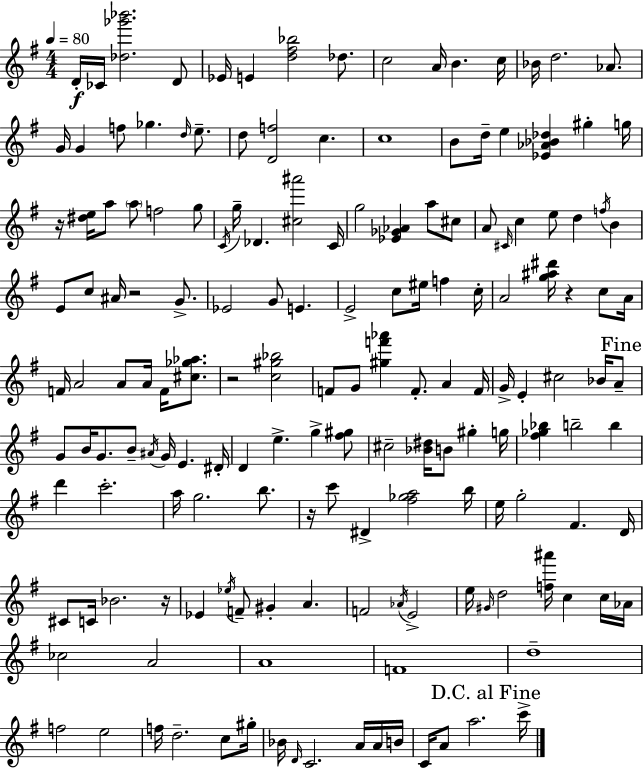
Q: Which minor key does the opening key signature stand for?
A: E minor